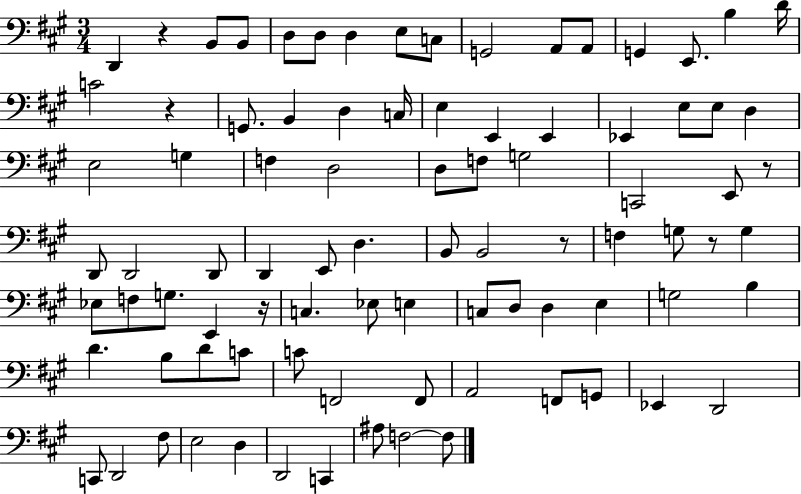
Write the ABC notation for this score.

X:1
T:
M:3/4
L:1/8
K:A clef=bass
D,,2 z2 B,, B,, | D, D, D,2 E, =C, | =G,,4 A,, A,, | =G,,2 E,,3/2 B,2 D/2 |
=C4 z2 | =G,,3/2 B,,2 D,2 =C,/2 | E,2 E,,2 E,,2 | _E,,2 =E, =E, D,2 |
E,4 =G,2 | =F,2 D,4 | D, =F, =G,4 | =C,,4 E,, z |
D,, D,,4 D,, | D,,2 E,, D,3 | B,, B,,4 z | =F,2 =G, z =G,2 |
_E, =F, =G,3/2 =E,,2 z/2 | =C,3 _E, =E,2 | =C, D, D,2 E,2 | =G,4 B,2 |
D3 B, D =C | =C =F,,4 =F,, | A,,4 =F,, =G,, | _E,,2 D,,4 |
=C,, D,,4 F, | E,4 D,2 | D,,4 =C,,2 | ^A, =F,4- =F, |]